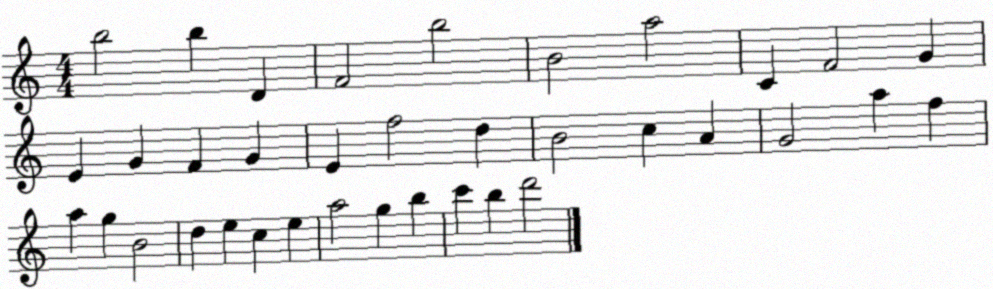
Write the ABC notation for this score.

X:1
T:
M:4/4
L:1/8
K:C
b4 b2 D2 | F4 b4 | B4 a4 | C2 F4 G2 |
E2 G2 F2 G2 | E2 f4 d2 | B4 c2 A2 | G4 a2 f2 |
a2 g2 B4 | d2 e2 c2 e2 | a4 g2 b2 | c'2 b2 d'4 |]